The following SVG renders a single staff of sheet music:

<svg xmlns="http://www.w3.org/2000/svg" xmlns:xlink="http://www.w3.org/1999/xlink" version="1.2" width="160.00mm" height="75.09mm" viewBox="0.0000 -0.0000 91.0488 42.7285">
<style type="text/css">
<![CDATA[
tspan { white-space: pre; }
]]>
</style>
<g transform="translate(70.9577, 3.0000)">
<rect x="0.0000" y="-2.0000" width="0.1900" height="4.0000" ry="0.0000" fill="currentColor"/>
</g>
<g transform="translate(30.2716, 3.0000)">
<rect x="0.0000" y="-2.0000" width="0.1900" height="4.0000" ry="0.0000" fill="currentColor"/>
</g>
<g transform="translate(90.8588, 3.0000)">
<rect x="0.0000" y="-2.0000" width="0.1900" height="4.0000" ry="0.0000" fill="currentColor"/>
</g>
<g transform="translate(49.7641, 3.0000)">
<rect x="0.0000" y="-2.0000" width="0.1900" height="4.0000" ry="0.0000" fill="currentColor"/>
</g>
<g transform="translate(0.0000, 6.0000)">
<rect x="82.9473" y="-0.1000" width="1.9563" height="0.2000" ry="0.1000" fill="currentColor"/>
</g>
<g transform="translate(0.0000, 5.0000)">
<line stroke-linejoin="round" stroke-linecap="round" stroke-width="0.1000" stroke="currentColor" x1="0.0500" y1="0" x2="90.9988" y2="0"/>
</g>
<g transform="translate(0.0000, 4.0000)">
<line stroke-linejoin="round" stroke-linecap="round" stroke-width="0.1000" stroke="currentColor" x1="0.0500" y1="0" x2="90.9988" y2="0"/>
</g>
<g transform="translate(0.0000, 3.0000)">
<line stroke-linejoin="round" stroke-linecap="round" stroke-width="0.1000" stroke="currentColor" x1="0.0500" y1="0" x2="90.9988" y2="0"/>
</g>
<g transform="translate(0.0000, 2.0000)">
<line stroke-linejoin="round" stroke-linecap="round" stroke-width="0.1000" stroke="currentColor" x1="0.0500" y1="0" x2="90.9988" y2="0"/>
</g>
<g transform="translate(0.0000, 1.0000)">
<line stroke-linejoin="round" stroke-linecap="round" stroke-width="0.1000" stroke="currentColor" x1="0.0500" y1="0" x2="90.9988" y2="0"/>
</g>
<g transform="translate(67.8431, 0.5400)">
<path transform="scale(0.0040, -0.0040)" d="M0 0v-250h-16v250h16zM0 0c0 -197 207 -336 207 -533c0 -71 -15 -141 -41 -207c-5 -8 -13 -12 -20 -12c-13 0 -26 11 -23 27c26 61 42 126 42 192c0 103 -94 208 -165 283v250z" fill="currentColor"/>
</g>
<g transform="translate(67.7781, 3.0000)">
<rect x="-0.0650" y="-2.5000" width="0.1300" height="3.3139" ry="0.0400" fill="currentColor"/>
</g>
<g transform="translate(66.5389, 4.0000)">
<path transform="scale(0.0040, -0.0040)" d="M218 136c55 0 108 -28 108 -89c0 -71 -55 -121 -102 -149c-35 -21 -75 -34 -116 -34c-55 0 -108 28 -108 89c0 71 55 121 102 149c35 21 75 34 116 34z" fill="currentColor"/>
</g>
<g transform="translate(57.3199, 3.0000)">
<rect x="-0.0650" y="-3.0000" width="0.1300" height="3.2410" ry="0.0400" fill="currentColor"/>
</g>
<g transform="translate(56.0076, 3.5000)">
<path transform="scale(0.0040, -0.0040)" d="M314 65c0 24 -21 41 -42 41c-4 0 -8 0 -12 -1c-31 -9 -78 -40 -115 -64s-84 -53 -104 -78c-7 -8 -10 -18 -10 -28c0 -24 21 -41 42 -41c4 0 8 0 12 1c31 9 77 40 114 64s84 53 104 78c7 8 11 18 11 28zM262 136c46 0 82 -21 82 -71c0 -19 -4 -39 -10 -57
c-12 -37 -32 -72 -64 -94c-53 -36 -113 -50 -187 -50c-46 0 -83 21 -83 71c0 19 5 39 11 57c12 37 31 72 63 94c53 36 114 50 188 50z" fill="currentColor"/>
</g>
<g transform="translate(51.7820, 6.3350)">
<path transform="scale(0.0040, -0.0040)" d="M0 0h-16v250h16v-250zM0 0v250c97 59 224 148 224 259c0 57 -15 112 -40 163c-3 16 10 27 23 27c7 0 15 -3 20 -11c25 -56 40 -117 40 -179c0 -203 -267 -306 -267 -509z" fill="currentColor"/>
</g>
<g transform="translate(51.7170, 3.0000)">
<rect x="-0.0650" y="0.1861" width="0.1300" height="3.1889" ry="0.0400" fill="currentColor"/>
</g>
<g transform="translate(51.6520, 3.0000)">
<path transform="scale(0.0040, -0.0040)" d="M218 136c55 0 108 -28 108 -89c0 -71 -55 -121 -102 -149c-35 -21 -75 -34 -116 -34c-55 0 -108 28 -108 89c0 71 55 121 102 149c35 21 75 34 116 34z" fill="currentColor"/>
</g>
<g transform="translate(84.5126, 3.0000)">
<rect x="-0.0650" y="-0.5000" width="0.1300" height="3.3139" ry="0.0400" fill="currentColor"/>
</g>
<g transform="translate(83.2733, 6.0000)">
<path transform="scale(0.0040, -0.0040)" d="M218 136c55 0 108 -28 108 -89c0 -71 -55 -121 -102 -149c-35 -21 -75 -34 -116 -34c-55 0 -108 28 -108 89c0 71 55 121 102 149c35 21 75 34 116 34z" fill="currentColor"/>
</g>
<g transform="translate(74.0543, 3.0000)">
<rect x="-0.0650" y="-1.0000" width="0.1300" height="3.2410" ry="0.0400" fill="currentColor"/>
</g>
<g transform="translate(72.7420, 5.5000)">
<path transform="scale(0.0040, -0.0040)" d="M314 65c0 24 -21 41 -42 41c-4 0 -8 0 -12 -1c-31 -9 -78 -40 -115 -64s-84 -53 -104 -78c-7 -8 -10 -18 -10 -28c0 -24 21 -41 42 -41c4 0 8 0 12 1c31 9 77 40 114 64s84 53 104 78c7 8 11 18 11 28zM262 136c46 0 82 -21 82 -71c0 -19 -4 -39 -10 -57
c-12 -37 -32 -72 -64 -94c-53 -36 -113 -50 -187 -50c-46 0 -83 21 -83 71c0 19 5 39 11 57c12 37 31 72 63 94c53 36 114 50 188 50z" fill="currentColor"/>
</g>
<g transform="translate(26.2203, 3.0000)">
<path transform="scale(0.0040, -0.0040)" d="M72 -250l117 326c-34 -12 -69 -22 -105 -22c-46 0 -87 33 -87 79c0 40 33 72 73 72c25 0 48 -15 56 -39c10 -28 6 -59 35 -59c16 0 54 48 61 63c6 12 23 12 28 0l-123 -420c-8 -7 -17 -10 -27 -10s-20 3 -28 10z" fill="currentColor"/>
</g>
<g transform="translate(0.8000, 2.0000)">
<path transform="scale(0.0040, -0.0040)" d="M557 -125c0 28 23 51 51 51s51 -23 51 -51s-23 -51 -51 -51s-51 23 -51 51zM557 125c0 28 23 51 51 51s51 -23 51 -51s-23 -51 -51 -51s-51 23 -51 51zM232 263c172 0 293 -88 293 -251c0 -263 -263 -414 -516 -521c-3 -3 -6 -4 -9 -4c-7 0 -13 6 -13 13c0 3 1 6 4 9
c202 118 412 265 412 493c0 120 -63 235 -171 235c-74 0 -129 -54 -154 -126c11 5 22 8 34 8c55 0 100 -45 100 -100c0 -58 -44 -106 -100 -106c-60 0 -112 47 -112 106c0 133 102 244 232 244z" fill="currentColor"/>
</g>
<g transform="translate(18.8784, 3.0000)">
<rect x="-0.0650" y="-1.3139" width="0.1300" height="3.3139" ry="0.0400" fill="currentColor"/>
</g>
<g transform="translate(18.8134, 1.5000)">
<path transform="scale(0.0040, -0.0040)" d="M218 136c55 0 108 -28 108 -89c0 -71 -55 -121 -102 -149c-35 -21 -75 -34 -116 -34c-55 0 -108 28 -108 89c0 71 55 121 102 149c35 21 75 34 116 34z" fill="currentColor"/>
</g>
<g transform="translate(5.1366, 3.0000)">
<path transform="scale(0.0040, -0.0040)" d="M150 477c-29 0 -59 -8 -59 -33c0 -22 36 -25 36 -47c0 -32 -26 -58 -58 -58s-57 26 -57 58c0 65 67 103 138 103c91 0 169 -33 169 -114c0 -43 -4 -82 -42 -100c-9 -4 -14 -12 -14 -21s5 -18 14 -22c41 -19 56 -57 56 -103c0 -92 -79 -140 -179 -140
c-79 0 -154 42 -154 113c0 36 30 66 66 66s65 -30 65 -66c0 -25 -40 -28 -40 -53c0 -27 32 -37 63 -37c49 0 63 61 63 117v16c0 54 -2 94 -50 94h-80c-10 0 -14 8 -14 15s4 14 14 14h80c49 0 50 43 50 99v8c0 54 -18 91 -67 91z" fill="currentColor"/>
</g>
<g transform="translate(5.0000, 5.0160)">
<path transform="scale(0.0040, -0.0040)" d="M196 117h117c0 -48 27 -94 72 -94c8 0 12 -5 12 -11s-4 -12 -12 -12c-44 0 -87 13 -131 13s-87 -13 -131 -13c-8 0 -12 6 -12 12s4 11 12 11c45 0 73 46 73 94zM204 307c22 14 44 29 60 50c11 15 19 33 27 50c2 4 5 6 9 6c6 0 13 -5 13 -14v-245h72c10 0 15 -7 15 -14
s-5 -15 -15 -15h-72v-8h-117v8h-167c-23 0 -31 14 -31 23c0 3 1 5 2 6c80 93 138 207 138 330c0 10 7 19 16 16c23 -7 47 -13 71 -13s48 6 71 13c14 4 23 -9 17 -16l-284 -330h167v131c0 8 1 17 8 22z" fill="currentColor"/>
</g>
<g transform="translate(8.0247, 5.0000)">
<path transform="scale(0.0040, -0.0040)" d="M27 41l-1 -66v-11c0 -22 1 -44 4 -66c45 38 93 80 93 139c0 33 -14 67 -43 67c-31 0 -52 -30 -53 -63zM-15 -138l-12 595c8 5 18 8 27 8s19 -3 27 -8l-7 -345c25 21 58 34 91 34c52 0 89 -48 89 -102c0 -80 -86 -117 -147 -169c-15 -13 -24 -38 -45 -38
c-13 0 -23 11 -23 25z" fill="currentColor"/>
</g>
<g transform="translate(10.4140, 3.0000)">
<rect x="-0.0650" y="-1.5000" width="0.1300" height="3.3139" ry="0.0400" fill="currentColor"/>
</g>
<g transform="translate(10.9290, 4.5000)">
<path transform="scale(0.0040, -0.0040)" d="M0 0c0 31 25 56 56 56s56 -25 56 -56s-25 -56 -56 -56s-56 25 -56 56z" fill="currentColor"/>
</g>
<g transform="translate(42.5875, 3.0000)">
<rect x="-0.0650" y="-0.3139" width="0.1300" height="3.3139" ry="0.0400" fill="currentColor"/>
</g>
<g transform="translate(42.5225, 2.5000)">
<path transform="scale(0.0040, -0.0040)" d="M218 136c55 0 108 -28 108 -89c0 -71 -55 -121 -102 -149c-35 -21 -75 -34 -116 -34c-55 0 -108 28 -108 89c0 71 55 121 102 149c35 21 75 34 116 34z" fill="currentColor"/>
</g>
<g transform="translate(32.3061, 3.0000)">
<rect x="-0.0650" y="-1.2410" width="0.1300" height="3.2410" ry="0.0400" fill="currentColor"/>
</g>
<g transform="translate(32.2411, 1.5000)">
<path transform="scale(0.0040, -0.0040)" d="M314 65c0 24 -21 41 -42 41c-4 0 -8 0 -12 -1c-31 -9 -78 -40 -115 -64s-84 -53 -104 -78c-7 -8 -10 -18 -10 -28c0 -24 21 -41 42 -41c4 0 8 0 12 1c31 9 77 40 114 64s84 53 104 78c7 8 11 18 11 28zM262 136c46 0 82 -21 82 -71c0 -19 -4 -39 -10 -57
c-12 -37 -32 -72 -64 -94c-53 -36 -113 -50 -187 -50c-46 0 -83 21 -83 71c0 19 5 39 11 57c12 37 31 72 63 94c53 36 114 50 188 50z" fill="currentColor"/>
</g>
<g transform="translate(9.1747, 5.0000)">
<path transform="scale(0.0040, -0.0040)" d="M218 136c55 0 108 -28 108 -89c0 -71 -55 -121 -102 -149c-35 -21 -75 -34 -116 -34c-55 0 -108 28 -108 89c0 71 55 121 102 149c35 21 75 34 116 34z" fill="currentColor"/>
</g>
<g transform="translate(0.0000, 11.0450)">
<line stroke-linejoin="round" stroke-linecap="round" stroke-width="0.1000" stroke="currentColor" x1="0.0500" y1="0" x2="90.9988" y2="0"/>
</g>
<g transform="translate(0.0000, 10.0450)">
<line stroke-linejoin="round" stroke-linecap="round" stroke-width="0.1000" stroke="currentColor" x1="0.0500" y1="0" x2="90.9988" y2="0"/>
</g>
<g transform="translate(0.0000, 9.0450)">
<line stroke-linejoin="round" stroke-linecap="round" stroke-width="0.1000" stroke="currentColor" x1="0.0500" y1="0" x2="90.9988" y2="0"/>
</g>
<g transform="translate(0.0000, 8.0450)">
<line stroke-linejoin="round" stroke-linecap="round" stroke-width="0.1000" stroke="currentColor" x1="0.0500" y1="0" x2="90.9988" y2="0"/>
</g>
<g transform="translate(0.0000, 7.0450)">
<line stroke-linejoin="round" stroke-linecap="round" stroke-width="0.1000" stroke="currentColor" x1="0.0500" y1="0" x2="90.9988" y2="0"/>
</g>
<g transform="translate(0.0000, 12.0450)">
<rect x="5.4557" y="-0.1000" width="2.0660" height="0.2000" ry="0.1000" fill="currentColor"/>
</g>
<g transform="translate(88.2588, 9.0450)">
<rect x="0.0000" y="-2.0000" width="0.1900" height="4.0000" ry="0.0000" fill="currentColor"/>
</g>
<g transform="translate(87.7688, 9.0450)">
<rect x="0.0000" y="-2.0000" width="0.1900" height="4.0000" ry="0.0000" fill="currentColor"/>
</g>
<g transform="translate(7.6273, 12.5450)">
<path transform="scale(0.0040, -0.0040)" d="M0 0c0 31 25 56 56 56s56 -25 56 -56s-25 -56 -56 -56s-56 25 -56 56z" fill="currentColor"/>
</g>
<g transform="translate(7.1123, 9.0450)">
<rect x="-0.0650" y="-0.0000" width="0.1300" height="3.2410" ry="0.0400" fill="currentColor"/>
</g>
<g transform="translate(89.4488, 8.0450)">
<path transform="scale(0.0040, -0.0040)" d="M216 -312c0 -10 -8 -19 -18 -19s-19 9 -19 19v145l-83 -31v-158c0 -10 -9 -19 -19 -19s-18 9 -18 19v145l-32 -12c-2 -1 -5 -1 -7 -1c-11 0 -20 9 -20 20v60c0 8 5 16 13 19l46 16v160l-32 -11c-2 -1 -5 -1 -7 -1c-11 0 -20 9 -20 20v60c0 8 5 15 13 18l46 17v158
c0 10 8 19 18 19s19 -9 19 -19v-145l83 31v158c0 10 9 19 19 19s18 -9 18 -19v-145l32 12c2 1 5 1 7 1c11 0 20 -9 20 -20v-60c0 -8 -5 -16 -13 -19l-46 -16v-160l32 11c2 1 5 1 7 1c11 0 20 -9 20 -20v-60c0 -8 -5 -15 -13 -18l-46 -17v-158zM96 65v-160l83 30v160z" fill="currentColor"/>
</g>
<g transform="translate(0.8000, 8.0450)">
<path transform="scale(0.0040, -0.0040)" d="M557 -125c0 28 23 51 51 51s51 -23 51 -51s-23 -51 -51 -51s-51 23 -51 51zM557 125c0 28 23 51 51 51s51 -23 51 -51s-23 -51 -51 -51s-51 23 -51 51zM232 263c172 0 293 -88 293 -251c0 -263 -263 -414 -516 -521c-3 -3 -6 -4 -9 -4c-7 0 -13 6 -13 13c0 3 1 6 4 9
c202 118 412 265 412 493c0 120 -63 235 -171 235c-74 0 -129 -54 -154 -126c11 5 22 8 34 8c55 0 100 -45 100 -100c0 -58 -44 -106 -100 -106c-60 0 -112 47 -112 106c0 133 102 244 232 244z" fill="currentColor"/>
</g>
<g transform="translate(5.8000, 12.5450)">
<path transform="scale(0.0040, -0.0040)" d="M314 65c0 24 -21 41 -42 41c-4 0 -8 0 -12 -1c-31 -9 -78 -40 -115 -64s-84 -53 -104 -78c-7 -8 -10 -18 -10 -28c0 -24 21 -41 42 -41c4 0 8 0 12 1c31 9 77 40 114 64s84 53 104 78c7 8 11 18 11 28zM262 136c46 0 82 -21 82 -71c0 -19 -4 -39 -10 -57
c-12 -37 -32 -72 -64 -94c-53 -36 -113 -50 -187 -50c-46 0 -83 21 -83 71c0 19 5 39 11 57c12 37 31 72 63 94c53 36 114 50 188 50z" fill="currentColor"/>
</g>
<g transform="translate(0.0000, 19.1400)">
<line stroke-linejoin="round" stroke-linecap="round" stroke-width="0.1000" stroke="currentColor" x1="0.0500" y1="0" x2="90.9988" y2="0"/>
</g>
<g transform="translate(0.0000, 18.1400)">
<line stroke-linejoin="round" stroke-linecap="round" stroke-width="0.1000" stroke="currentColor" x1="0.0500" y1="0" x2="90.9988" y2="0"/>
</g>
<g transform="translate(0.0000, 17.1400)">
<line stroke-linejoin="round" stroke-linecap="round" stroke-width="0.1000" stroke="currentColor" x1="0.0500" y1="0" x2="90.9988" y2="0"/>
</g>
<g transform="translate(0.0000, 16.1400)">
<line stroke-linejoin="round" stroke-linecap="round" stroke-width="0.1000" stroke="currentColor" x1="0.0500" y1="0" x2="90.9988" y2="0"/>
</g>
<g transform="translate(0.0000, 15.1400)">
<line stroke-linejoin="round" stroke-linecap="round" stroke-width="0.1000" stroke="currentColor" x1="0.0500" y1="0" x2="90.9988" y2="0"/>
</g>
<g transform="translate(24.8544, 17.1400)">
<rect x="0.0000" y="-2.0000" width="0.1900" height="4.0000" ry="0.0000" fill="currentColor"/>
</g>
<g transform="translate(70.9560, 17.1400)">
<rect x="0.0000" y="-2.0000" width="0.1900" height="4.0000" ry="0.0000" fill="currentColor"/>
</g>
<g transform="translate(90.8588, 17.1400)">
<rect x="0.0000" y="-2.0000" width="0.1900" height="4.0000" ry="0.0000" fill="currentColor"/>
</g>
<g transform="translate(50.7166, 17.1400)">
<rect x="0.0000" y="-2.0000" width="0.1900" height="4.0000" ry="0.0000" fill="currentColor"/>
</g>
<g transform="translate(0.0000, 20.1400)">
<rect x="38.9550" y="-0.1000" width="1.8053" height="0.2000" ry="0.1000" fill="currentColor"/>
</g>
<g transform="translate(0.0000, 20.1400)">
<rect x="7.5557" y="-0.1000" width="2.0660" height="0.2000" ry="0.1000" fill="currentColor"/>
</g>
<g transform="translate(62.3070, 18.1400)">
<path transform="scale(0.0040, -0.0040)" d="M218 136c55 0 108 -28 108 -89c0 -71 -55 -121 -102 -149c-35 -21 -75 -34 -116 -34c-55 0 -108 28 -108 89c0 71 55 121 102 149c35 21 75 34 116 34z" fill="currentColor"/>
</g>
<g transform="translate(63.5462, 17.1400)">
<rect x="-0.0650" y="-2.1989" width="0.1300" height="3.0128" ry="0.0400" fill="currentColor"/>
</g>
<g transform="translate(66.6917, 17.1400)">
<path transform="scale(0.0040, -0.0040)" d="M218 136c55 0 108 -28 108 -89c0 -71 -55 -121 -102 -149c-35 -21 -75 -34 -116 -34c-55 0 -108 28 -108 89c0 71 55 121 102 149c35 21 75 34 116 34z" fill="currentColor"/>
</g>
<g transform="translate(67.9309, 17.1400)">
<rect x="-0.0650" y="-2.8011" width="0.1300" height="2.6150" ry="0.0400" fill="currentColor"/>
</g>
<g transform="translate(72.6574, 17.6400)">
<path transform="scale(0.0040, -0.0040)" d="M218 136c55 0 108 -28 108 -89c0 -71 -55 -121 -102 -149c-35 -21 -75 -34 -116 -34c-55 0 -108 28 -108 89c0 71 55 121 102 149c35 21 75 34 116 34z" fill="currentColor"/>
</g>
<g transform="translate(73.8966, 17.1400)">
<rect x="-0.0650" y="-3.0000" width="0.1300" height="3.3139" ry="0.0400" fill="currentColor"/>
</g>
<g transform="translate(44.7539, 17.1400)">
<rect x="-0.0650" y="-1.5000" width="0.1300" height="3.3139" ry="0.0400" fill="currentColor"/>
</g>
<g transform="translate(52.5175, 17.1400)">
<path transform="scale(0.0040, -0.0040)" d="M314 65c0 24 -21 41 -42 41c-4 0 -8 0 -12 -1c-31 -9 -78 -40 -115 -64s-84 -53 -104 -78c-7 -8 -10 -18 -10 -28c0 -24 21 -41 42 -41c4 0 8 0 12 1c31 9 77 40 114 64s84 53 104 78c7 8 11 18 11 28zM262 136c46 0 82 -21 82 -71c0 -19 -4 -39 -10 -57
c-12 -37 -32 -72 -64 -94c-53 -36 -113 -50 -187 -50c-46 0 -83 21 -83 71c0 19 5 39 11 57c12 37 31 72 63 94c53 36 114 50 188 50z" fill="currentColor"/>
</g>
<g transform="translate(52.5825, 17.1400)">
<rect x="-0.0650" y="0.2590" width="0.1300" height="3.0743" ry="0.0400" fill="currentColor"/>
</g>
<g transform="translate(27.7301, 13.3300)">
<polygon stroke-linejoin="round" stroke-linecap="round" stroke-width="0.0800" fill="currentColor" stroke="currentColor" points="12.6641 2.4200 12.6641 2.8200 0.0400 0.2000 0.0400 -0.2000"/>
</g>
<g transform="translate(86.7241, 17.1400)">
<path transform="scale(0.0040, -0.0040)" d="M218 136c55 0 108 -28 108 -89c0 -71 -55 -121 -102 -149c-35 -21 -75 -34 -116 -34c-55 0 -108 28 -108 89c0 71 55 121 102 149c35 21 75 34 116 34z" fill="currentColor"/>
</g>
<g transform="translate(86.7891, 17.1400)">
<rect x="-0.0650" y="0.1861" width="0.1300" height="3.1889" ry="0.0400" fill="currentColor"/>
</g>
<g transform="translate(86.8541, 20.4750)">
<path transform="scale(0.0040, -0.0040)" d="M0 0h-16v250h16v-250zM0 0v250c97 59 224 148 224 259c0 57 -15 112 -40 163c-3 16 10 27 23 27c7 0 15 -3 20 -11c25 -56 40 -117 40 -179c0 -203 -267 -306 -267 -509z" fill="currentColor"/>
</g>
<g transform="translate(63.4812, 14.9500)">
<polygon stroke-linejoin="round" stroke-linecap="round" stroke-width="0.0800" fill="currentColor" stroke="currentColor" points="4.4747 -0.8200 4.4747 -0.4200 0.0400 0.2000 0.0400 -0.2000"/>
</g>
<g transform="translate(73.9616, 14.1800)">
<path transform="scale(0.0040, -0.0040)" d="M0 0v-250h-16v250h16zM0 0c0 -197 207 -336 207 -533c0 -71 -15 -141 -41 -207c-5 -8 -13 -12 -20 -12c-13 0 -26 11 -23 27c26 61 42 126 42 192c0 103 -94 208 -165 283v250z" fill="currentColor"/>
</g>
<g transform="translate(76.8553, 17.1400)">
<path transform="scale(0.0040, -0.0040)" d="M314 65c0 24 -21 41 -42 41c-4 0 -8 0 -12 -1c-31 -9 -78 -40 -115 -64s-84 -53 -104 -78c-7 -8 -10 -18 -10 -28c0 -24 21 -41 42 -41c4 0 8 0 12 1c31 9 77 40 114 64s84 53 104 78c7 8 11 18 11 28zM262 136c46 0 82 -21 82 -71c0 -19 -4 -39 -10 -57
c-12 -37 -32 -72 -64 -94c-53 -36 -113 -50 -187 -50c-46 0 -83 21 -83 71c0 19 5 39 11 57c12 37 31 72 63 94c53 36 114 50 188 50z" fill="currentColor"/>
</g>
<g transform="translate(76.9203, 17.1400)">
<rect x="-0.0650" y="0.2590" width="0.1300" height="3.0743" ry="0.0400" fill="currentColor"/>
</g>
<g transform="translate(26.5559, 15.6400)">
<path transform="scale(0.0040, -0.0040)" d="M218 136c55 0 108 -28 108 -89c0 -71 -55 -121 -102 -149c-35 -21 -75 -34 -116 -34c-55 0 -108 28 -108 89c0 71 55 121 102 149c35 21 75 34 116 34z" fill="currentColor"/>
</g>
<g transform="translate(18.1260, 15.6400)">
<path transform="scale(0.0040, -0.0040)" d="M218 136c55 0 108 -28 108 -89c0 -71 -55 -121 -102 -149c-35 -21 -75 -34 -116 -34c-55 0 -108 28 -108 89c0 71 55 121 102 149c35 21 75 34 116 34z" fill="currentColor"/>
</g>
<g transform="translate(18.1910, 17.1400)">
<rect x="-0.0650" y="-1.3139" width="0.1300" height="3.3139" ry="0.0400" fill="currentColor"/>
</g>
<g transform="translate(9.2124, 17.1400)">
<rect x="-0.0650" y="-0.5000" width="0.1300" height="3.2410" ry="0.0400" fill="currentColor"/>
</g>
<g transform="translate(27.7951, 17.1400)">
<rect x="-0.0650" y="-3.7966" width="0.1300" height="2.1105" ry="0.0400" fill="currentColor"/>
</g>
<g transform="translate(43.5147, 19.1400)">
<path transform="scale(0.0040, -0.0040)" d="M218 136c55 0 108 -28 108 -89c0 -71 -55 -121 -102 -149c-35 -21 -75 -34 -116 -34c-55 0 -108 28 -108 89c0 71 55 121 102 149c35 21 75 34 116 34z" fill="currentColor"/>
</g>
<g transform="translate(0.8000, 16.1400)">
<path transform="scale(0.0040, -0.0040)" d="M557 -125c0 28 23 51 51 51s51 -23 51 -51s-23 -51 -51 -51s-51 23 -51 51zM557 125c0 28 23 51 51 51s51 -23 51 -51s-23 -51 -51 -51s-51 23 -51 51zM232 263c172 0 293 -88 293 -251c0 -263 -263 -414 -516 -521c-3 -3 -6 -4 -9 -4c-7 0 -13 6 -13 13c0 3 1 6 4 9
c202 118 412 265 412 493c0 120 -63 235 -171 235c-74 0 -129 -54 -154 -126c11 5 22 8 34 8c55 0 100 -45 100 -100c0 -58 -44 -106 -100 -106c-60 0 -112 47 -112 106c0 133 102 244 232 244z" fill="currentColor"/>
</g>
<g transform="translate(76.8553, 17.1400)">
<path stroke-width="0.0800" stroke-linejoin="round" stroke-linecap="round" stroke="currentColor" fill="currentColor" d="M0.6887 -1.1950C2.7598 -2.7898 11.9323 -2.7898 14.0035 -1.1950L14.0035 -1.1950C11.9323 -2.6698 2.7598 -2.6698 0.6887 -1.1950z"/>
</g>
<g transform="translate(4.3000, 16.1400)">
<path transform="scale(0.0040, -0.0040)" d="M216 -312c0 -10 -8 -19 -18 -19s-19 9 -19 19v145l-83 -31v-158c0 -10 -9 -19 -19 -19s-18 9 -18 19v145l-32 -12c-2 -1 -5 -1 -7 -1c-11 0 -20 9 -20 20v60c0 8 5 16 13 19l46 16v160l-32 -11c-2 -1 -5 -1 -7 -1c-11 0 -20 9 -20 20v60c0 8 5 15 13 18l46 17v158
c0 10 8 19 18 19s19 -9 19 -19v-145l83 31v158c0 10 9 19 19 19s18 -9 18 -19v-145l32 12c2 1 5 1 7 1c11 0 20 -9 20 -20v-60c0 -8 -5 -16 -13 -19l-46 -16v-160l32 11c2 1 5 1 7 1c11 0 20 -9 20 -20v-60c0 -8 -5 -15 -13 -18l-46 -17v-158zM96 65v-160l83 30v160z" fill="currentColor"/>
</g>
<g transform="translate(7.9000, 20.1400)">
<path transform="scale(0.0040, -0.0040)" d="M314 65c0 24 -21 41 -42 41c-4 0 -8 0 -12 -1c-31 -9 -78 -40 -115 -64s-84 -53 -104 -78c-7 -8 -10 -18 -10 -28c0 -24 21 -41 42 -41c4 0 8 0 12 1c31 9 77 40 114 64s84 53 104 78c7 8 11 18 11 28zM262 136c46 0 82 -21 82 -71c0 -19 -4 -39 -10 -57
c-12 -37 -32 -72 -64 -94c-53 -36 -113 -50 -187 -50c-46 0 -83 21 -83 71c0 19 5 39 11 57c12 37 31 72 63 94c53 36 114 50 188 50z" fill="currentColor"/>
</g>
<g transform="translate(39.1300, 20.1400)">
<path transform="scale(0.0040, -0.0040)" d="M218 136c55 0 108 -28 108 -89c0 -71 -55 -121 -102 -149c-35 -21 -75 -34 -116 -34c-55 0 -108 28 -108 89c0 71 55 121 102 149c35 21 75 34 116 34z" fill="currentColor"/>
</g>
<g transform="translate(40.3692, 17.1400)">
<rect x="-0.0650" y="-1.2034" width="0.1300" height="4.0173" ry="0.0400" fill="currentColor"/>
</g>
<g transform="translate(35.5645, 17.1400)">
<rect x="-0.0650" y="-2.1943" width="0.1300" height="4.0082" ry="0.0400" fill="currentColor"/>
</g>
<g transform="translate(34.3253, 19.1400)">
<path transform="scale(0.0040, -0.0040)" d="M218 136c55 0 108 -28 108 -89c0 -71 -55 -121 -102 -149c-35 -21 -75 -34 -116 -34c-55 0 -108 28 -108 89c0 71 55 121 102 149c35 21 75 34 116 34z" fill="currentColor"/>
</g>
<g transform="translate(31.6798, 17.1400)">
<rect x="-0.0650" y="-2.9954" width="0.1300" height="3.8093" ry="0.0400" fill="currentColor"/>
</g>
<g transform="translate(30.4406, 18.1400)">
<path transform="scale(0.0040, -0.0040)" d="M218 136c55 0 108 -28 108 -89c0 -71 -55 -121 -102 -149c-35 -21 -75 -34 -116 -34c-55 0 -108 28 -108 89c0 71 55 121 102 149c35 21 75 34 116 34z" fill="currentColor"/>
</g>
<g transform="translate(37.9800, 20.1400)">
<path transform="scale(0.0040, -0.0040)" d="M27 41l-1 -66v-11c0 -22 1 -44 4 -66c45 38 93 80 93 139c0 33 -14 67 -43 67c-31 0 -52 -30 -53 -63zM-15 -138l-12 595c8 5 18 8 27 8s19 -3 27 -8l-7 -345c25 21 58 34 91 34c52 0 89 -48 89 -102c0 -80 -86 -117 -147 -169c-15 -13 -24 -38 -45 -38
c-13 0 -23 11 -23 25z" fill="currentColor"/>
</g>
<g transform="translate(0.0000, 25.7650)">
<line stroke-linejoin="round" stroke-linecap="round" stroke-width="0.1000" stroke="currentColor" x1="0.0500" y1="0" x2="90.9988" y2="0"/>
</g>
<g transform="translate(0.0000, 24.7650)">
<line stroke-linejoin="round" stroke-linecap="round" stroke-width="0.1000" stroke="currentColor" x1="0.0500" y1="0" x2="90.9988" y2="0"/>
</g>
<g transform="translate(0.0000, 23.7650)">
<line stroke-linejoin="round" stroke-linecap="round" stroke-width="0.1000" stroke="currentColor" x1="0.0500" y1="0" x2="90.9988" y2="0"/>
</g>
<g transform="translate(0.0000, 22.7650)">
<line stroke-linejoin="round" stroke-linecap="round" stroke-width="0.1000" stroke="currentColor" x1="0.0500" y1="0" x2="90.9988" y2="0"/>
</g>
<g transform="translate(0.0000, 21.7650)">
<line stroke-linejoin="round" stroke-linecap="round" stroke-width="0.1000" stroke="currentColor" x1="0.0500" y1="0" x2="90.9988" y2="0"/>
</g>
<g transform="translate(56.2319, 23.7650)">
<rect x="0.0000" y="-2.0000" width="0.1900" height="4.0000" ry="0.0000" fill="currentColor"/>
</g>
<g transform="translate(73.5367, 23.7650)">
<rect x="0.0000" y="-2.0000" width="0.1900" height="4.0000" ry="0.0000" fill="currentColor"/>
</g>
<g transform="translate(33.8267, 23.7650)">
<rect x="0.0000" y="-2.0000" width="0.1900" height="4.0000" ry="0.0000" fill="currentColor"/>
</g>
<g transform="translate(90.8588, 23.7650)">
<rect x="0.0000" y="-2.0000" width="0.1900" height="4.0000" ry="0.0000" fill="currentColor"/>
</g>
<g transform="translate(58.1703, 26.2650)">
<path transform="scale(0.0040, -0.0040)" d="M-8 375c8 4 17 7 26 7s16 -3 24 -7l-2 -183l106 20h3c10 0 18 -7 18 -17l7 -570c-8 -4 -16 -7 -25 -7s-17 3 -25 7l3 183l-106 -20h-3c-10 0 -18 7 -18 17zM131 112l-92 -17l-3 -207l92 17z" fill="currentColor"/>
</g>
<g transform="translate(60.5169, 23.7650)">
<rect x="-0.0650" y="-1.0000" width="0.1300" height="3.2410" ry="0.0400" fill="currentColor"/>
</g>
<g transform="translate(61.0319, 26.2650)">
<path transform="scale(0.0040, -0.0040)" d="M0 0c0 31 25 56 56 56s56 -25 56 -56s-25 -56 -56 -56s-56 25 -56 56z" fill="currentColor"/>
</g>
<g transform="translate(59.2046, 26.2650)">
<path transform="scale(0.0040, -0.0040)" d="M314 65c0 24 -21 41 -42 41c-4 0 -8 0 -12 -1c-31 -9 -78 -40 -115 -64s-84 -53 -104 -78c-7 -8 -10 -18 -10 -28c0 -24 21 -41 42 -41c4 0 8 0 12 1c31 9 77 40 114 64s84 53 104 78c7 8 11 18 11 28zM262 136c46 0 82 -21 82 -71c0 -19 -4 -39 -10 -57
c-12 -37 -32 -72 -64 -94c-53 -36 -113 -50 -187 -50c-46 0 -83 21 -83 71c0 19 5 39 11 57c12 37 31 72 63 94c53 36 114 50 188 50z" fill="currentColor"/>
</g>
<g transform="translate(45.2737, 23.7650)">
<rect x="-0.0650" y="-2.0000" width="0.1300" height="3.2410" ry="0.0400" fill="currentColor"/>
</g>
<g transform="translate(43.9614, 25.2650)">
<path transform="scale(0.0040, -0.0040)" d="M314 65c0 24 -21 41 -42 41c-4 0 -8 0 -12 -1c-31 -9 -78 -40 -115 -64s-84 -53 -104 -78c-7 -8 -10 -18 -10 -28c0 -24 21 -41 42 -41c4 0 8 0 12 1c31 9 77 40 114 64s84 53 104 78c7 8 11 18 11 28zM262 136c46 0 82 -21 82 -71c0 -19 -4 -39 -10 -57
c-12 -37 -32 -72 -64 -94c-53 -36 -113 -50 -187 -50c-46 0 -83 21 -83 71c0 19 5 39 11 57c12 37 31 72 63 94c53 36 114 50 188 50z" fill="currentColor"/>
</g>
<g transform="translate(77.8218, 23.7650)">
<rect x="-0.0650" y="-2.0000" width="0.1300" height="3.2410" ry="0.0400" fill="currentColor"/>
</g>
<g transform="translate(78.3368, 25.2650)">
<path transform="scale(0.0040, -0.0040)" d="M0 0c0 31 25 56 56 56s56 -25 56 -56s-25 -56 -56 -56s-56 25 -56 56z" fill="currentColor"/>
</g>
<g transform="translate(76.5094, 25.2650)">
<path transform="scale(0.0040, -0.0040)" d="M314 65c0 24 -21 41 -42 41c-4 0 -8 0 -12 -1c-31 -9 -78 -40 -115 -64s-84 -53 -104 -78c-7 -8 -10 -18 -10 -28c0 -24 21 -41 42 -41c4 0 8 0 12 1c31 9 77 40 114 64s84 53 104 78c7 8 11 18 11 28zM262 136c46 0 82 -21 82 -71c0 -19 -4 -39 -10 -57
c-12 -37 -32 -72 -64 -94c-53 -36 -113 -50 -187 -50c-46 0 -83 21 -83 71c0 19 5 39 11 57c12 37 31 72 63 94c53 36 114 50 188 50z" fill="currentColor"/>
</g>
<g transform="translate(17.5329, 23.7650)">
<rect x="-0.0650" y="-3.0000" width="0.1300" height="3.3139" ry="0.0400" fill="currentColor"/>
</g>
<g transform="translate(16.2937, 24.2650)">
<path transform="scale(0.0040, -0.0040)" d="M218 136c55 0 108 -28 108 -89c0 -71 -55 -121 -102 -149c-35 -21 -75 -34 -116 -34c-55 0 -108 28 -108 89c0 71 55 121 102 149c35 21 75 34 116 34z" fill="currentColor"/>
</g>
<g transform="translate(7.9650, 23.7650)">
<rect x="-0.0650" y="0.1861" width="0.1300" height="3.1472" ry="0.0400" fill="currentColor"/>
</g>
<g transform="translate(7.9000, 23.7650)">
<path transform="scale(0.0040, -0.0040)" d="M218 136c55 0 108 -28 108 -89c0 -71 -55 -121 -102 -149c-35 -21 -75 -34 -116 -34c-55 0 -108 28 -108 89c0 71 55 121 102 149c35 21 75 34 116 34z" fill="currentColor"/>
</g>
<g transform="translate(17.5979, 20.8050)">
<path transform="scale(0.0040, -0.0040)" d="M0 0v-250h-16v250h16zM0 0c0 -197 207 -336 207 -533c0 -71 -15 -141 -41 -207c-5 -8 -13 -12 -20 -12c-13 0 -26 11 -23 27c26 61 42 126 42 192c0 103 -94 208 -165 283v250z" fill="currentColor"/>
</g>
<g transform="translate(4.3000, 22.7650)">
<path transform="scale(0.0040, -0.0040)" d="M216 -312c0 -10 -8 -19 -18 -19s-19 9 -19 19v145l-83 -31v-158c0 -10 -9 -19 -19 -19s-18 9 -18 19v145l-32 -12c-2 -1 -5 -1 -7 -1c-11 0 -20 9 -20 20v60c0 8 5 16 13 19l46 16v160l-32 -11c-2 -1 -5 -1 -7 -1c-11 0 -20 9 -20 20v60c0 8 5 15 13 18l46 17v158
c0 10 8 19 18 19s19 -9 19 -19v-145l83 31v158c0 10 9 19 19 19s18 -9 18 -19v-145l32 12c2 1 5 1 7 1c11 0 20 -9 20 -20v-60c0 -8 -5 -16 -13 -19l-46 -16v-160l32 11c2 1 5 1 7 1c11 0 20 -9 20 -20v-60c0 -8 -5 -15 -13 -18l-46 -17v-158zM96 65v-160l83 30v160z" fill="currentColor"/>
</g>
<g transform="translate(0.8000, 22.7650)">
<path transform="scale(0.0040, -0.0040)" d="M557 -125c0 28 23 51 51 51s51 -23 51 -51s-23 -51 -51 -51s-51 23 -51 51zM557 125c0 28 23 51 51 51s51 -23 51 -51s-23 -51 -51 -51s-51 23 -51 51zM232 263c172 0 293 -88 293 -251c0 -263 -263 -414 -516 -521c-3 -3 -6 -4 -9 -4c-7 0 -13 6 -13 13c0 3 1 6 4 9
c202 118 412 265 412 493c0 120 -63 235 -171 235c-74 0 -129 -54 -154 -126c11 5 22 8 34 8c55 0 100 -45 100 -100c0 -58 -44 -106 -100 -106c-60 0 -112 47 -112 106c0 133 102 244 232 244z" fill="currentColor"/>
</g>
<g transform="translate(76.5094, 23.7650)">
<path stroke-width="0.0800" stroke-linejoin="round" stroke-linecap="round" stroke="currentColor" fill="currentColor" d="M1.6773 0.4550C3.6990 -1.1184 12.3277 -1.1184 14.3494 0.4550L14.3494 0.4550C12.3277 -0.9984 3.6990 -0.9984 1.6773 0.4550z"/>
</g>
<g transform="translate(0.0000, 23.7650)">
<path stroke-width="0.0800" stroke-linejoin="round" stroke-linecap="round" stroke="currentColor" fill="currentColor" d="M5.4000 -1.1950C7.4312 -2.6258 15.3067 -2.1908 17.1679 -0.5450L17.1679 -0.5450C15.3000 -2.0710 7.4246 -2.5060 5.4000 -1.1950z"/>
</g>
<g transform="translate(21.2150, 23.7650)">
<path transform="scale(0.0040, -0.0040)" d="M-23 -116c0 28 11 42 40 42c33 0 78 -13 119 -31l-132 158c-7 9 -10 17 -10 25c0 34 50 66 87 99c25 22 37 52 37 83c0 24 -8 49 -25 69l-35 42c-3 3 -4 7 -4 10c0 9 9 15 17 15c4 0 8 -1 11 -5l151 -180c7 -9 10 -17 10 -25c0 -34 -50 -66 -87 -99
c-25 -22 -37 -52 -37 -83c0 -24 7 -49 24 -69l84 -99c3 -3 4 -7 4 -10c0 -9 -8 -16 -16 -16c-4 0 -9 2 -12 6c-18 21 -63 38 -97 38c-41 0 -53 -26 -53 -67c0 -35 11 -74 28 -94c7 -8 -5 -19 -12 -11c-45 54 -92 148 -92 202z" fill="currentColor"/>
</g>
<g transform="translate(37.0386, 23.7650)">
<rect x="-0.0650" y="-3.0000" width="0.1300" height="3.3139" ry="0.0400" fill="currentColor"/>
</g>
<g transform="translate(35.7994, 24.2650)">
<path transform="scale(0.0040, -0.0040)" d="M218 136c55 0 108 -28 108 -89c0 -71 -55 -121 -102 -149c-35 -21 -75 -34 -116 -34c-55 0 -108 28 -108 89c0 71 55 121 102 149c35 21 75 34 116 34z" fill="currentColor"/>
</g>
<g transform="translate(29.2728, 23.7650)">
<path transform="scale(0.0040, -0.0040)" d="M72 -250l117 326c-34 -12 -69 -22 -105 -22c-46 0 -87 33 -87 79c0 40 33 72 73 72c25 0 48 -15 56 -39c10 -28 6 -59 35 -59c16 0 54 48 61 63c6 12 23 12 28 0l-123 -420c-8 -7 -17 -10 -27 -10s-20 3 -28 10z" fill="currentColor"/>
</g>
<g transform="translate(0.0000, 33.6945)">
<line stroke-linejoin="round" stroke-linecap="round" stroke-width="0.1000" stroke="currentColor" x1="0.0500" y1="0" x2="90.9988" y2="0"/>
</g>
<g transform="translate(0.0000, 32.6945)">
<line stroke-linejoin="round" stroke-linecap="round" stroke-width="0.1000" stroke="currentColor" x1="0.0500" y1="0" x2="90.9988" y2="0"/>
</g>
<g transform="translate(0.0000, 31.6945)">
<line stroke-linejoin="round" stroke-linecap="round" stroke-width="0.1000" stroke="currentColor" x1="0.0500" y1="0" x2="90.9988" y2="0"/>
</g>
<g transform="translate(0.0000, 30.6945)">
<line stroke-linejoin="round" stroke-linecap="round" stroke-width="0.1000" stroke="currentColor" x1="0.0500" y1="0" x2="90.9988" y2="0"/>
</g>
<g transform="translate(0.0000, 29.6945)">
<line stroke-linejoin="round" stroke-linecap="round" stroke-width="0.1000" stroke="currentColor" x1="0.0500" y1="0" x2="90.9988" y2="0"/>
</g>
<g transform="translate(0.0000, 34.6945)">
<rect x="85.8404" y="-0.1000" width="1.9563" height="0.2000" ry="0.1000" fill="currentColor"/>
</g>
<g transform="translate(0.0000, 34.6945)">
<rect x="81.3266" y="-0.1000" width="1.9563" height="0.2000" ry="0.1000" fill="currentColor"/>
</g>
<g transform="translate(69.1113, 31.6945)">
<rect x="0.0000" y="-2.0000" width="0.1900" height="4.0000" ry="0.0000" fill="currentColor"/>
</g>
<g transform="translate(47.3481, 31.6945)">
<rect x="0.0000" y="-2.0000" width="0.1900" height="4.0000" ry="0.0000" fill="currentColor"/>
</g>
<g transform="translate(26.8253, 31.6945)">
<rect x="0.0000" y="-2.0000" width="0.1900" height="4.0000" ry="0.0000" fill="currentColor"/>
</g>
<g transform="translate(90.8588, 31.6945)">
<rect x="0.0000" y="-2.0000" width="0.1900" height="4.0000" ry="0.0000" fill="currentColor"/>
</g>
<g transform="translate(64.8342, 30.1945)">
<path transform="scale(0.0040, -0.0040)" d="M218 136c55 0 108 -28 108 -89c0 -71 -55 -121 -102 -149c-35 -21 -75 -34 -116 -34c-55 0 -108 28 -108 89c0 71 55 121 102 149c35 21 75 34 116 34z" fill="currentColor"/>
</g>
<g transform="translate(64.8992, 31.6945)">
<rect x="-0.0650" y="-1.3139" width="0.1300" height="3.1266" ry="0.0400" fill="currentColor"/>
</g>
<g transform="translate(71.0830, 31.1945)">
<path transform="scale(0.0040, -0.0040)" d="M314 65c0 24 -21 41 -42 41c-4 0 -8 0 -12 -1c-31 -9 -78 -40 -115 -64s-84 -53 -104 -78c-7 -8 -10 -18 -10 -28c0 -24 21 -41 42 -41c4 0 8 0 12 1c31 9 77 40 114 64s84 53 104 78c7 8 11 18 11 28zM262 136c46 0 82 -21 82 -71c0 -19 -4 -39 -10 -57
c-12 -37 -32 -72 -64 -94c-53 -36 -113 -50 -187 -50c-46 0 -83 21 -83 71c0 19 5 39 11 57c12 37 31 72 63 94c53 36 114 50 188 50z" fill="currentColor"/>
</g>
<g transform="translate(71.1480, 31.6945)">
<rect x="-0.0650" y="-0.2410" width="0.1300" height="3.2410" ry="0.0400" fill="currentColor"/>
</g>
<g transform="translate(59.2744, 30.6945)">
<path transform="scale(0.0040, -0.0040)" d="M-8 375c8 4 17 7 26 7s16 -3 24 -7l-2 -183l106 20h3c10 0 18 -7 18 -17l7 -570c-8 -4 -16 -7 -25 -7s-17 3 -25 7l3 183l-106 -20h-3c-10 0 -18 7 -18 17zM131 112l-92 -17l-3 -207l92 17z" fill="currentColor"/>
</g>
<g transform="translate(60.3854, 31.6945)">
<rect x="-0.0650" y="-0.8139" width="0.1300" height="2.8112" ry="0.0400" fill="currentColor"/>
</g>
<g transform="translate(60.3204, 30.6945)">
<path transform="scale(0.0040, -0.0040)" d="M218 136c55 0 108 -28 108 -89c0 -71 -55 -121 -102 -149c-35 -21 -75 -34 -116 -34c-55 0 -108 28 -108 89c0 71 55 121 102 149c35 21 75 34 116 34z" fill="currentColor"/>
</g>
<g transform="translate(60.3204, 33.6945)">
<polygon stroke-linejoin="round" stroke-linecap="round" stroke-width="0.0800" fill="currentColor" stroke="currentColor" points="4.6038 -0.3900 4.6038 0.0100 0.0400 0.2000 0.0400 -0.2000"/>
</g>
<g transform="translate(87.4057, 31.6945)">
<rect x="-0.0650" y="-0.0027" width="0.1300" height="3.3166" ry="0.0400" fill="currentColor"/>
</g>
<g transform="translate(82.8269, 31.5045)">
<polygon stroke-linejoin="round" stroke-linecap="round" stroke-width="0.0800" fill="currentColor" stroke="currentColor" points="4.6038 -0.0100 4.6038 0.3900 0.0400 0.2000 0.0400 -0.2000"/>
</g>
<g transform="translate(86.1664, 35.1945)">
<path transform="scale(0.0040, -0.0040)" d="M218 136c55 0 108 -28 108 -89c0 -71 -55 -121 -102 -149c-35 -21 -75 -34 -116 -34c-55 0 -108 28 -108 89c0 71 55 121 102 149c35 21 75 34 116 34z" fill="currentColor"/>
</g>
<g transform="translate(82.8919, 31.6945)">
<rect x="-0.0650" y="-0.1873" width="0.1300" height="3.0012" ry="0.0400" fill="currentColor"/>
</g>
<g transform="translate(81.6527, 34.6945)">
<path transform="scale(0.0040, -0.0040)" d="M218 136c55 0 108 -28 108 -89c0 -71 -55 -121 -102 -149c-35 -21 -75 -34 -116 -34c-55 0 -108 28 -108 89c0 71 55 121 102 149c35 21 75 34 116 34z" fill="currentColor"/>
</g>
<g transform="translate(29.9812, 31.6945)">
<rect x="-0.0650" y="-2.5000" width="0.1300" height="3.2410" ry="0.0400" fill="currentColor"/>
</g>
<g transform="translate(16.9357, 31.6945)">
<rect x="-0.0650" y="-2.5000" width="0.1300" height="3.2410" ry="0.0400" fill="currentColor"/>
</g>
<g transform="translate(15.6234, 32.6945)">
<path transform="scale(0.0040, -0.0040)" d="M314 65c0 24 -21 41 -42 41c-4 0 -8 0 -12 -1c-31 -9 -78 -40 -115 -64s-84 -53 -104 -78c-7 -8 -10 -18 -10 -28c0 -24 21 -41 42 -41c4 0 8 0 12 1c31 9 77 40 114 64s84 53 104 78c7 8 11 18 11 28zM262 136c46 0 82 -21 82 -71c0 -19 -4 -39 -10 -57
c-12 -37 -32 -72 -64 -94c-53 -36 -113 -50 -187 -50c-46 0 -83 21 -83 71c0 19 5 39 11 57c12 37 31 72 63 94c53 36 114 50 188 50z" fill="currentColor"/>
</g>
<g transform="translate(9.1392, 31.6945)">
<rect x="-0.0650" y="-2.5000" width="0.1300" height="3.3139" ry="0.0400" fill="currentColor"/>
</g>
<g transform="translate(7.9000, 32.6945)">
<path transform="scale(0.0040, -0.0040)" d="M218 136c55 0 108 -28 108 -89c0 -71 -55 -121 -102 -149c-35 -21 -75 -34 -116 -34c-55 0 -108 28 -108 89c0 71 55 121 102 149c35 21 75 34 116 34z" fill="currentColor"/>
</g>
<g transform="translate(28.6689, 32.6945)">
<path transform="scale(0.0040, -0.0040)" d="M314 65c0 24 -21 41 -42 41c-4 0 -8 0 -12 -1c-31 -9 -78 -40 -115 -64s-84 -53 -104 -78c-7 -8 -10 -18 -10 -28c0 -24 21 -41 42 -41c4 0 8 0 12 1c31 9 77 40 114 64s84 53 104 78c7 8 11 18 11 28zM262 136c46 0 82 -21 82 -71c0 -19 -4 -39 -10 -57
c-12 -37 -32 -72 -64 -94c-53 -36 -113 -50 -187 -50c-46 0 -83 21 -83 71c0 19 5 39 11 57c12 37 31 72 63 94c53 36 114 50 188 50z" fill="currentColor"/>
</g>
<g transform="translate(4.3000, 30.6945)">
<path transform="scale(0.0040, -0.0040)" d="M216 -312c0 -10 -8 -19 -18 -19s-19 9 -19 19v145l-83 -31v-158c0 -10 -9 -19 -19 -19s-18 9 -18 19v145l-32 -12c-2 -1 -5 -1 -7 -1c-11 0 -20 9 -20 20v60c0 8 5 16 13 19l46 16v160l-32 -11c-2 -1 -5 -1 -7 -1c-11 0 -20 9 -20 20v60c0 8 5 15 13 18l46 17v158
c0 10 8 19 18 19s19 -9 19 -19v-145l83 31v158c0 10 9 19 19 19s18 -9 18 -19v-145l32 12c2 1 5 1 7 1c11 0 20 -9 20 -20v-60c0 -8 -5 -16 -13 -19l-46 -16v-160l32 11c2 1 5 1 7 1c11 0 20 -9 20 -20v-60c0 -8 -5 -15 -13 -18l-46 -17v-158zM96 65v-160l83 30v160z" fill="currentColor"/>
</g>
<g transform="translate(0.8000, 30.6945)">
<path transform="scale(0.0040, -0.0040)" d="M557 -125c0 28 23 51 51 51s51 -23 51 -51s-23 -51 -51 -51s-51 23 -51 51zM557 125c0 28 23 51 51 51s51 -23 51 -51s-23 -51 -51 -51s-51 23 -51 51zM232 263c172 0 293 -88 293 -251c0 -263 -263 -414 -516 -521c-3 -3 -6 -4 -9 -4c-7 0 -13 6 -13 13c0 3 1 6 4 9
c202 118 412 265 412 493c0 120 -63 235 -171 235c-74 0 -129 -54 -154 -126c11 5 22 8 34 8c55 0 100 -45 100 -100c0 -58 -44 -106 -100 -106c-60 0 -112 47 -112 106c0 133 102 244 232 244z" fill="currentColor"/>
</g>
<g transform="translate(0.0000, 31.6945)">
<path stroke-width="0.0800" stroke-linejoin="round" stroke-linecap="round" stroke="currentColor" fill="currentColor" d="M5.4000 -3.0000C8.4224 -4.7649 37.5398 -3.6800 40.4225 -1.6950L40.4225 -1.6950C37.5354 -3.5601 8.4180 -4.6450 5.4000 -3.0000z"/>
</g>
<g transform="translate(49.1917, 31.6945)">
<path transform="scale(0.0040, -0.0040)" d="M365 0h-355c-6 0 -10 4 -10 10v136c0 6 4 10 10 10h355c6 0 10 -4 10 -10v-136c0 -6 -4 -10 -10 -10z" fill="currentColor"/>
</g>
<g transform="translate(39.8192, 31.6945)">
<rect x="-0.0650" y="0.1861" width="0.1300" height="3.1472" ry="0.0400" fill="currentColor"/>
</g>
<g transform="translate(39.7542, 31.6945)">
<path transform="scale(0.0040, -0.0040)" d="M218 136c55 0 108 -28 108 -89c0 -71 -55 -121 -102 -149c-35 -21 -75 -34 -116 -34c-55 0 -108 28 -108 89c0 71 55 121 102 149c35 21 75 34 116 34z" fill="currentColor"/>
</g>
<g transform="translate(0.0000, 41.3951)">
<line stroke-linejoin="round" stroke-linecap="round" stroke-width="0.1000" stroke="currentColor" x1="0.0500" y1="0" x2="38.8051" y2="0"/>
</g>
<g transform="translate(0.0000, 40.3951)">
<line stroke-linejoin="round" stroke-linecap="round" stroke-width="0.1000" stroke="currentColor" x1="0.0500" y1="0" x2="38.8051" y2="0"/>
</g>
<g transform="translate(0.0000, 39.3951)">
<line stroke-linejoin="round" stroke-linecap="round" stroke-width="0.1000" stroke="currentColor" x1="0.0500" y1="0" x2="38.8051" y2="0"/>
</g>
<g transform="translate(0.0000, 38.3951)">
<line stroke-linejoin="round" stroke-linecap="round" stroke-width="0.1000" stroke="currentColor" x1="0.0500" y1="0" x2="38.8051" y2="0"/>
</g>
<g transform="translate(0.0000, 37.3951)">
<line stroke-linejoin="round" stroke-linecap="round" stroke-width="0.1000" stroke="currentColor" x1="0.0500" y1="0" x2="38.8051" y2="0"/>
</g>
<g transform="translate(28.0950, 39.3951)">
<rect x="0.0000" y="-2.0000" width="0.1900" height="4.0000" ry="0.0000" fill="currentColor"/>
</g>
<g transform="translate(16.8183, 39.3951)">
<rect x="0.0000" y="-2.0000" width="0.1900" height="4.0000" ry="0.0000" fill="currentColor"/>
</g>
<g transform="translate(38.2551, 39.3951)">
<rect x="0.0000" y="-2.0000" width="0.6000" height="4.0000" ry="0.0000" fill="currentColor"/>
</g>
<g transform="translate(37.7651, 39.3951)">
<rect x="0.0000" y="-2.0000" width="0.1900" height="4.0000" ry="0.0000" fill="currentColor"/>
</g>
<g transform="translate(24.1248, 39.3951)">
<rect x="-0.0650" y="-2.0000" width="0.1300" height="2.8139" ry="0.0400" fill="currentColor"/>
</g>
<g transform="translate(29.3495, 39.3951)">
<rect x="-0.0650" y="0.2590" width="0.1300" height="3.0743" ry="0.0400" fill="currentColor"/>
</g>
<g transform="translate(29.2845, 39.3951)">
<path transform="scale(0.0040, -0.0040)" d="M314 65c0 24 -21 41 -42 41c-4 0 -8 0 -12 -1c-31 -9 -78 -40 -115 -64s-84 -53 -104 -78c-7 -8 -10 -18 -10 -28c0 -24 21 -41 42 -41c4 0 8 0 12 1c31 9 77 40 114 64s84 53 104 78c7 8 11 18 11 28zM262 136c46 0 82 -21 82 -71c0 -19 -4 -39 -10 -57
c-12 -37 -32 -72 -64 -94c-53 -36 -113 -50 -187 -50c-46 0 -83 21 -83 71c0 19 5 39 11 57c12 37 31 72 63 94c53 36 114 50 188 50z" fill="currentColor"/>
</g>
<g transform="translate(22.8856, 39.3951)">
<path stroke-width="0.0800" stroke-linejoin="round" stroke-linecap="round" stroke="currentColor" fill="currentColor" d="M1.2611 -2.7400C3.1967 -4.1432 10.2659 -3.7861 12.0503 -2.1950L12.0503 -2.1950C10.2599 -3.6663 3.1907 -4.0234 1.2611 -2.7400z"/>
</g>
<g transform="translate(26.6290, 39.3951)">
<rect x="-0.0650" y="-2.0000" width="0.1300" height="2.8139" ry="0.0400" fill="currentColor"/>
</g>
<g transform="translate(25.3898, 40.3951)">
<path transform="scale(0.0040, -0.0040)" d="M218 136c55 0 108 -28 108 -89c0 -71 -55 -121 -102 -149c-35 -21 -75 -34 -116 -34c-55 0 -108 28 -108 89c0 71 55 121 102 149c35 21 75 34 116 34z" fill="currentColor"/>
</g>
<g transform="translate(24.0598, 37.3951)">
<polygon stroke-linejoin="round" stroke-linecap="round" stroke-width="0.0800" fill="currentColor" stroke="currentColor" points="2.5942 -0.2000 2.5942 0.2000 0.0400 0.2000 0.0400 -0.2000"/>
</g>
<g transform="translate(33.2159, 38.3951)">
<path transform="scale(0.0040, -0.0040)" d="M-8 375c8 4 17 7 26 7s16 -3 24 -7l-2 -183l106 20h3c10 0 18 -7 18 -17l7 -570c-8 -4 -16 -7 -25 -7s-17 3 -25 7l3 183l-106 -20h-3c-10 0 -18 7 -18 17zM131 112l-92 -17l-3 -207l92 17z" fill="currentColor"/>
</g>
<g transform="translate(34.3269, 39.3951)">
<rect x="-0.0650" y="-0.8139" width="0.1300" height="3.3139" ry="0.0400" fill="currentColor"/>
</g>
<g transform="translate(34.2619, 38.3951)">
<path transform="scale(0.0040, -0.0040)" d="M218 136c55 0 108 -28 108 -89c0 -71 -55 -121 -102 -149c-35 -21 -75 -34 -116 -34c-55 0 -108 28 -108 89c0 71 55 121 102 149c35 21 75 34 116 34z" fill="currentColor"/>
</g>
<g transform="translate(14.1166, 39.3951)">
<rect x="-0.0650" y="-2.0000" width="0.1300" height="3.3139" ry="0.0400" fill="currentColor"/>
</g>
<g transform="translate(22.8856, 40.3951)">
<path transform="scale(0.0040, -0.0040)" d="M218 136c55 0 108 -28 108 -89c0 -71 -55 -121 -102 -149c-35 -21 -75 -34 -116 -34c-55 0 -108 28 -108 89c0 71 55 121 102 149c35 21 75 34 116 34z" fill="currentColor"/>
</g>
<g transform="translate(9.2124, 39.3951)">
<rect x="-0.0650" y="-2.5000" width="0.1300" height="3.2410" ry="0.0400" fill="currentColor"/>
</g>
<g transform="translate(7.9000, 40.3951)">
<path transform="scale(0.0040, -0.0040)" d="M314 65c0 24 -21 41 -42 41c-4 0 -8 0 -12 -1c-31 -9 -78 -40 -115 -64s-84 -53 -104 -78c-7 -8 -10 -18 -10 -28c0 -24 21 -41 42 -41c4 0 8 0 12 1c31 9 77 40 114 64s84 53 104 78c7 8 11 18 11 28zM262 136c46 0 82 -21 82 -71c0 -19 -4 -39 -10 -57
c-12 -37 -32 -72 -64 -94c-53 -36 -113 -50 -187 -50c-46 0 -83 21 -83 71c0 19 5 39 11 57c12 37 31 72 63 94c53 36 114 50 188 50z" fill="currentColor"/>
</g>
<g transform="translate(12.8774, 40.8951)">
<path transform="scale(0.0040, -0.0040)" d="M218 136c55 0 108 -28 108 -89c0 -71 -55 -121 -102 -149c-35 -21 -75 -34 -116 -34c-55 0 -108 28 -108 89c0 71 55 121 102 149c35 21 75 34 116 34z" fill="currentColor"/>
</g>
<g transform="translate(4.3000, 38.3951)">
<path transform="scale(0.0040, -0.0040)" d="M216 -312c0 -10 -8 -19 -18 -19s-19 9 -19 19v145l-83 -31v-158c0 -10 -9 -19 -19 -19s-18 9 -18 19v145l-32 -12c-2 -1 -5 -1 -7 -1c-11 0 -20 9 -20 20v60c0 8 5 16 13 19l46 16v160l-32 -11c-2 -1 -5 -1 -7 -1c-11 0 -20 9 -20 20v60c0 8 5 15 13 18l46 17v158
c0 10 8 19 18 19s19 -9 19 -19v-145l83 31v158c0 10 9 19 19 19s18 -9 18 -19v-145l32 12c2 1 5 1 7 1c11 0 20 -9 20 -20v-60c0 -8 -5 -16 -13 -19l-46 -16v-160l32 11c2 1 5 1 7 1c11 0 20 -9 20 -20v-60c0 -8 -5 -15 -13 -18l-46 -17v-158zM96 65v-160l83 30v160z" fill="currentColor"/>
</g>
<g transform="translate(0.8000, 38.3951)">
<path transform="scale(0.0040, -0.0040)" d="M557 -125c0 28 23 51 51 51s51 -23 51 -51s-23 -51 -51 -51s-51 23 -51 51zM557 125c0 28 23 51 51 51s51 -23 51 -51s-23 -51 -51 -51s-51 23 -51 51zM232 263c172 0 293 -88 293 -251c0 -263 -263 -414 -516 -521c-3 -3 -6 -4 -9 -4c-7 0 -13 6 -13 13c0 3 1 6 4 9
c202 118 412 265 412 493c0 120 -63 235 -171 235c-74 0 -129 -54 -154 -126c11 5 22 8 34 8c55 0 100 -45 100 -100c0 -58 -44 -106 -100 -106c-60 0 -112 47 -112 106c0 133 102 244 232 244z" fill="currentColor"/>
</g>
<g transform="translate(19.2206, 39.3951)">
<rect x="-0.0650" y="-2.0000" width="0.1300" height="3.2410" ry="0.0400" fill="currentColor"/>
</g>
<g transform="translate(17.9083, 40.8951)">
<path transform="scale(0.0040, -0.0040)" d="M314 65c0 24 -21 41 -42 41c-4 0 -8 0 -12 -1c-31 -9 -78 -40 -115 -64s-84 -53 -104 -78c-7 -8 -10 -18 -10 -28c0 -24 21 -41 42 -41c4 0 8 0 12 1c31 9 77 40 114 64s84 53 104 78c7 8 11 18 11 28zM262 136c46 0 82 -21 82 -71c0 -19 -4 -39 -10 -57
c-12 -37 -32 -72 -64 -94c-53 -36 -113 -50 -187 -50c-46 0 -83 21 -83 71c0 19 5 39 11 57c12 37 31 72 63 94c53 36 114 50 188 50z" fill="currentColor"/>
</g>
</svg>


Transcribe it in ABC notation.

X:1
T:
M:3/4
L:1/8
K:C clef=bass
_G,,3 =G,2 z | G,4 E,2 | D, C,4 B,, | F,,4 E,,2 |
D,,6 ||
K:G clef=bass
E,,4 G,2 | G, B,, G,, _E,, G,,2 | D,4 B,, D, | C, (D,4 D, |
D,2 C,) z2 z | C,2 A,,4 | =F,,6 | (A,,6 |
B,,2 B,,4 | B,,4 D,2) | z4 =F, G, | E,4 E,, D,, |
B,,4 A,,2 | A,,4 (B,, B,, | D,4 =F,2) |]